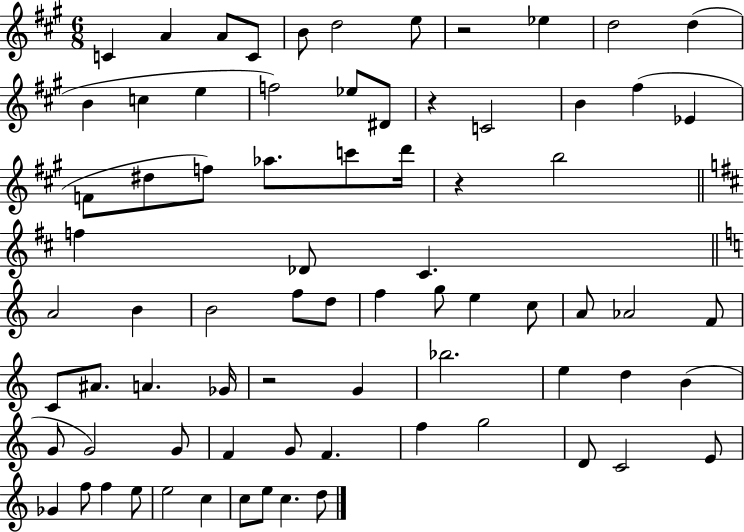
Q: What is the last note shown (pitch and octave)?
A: D5